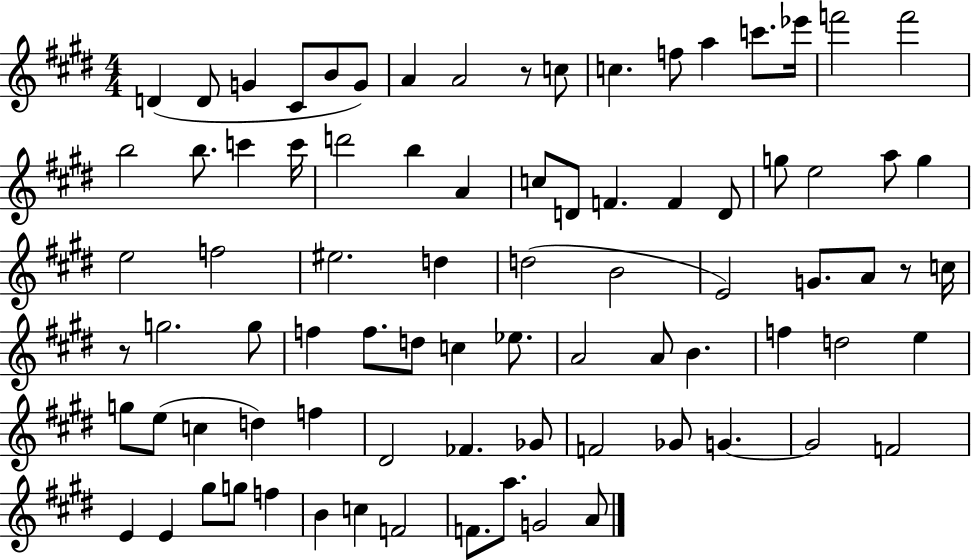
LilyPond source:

{
  \clef treble
  \numericTimeSignature
  \time 4/4
  \key e \major
  d'4( d'8 g'4 cis'8 b'8 g'8) | a'4 a'2 r8 c''8 | c''4. f''8 a''4 c'''8. ees'''16 | f'''2 f'''2 | \break b''2 b''8. c'''4 c'''16 | d'''2 b''4 a'4 | c''8 d'8 f'4. f'4 d'8 | g''8 e''2 a''8 g''4 | \break e''2 f''2 | eis''2. d''4 | d''2( b'2 | e'2) g'8. a'8 r8 c''16 | \break r8 g''2. g''8 | f''4 f''8. d''8 c''4 ees''8. | a'2 a'8 b'4. | f''4 d''2 e''4 | \break g''8 e''8( c''4 d''4) f''4 | dis'2 fes'4. ges'8 | f'2 ges'8 g'4.~ | g'2 f'2 | \break e'4 e'4 gis''8 g''8 f''4 | b'4 c''4 f'2 | f'8. a''8. g'2 a'8 | \bar "|."
}